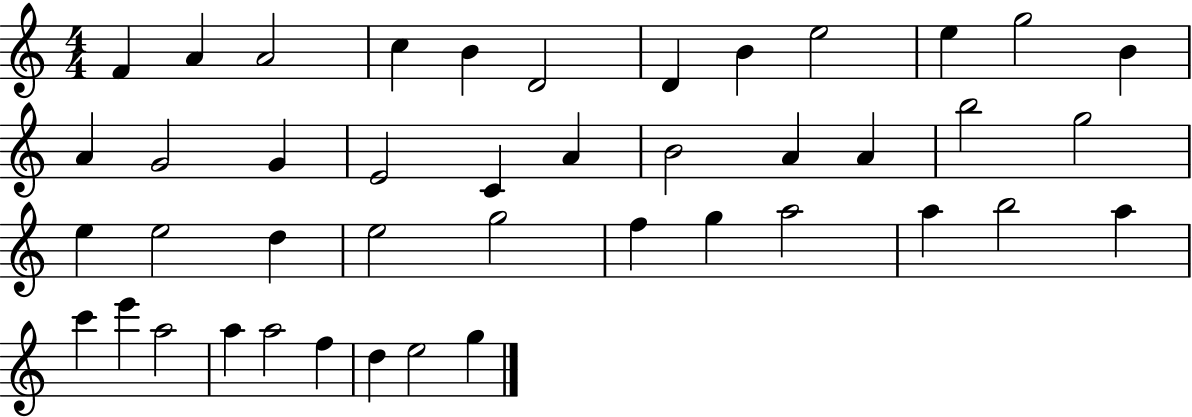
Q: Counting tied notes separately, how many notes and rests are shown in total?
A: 43